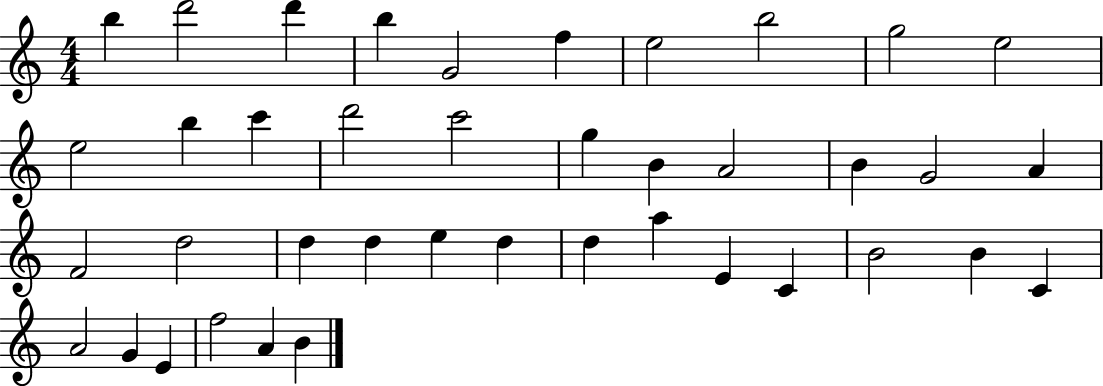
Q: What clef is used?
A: treble